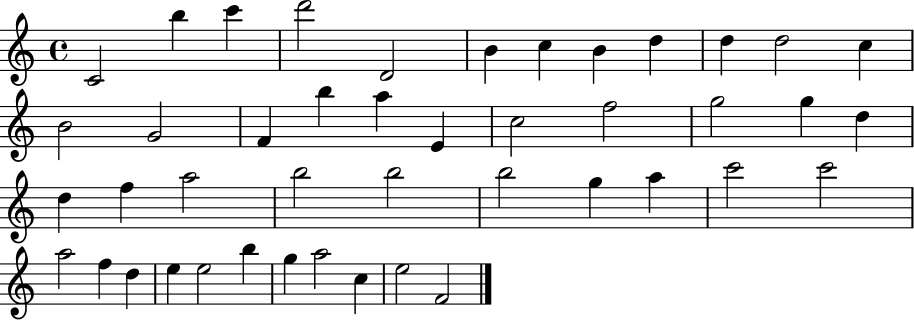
C4/h B5/q C6/q D6/h D4/h B4/q C5/q B4/q D5/q D5/q D5/h C5/q B4/h G4/h F4/q B5/q A5/q E4/q C5/h F5/h G5/h G5/q D5/q D5/q F5/q A5/h B5/h B5/h B5/h G5/q A5/q C6/h C6/h A5/h F5/q D5/q E5/q E5/h B5/q G5/q A5/h C5/q E5/h F4/h